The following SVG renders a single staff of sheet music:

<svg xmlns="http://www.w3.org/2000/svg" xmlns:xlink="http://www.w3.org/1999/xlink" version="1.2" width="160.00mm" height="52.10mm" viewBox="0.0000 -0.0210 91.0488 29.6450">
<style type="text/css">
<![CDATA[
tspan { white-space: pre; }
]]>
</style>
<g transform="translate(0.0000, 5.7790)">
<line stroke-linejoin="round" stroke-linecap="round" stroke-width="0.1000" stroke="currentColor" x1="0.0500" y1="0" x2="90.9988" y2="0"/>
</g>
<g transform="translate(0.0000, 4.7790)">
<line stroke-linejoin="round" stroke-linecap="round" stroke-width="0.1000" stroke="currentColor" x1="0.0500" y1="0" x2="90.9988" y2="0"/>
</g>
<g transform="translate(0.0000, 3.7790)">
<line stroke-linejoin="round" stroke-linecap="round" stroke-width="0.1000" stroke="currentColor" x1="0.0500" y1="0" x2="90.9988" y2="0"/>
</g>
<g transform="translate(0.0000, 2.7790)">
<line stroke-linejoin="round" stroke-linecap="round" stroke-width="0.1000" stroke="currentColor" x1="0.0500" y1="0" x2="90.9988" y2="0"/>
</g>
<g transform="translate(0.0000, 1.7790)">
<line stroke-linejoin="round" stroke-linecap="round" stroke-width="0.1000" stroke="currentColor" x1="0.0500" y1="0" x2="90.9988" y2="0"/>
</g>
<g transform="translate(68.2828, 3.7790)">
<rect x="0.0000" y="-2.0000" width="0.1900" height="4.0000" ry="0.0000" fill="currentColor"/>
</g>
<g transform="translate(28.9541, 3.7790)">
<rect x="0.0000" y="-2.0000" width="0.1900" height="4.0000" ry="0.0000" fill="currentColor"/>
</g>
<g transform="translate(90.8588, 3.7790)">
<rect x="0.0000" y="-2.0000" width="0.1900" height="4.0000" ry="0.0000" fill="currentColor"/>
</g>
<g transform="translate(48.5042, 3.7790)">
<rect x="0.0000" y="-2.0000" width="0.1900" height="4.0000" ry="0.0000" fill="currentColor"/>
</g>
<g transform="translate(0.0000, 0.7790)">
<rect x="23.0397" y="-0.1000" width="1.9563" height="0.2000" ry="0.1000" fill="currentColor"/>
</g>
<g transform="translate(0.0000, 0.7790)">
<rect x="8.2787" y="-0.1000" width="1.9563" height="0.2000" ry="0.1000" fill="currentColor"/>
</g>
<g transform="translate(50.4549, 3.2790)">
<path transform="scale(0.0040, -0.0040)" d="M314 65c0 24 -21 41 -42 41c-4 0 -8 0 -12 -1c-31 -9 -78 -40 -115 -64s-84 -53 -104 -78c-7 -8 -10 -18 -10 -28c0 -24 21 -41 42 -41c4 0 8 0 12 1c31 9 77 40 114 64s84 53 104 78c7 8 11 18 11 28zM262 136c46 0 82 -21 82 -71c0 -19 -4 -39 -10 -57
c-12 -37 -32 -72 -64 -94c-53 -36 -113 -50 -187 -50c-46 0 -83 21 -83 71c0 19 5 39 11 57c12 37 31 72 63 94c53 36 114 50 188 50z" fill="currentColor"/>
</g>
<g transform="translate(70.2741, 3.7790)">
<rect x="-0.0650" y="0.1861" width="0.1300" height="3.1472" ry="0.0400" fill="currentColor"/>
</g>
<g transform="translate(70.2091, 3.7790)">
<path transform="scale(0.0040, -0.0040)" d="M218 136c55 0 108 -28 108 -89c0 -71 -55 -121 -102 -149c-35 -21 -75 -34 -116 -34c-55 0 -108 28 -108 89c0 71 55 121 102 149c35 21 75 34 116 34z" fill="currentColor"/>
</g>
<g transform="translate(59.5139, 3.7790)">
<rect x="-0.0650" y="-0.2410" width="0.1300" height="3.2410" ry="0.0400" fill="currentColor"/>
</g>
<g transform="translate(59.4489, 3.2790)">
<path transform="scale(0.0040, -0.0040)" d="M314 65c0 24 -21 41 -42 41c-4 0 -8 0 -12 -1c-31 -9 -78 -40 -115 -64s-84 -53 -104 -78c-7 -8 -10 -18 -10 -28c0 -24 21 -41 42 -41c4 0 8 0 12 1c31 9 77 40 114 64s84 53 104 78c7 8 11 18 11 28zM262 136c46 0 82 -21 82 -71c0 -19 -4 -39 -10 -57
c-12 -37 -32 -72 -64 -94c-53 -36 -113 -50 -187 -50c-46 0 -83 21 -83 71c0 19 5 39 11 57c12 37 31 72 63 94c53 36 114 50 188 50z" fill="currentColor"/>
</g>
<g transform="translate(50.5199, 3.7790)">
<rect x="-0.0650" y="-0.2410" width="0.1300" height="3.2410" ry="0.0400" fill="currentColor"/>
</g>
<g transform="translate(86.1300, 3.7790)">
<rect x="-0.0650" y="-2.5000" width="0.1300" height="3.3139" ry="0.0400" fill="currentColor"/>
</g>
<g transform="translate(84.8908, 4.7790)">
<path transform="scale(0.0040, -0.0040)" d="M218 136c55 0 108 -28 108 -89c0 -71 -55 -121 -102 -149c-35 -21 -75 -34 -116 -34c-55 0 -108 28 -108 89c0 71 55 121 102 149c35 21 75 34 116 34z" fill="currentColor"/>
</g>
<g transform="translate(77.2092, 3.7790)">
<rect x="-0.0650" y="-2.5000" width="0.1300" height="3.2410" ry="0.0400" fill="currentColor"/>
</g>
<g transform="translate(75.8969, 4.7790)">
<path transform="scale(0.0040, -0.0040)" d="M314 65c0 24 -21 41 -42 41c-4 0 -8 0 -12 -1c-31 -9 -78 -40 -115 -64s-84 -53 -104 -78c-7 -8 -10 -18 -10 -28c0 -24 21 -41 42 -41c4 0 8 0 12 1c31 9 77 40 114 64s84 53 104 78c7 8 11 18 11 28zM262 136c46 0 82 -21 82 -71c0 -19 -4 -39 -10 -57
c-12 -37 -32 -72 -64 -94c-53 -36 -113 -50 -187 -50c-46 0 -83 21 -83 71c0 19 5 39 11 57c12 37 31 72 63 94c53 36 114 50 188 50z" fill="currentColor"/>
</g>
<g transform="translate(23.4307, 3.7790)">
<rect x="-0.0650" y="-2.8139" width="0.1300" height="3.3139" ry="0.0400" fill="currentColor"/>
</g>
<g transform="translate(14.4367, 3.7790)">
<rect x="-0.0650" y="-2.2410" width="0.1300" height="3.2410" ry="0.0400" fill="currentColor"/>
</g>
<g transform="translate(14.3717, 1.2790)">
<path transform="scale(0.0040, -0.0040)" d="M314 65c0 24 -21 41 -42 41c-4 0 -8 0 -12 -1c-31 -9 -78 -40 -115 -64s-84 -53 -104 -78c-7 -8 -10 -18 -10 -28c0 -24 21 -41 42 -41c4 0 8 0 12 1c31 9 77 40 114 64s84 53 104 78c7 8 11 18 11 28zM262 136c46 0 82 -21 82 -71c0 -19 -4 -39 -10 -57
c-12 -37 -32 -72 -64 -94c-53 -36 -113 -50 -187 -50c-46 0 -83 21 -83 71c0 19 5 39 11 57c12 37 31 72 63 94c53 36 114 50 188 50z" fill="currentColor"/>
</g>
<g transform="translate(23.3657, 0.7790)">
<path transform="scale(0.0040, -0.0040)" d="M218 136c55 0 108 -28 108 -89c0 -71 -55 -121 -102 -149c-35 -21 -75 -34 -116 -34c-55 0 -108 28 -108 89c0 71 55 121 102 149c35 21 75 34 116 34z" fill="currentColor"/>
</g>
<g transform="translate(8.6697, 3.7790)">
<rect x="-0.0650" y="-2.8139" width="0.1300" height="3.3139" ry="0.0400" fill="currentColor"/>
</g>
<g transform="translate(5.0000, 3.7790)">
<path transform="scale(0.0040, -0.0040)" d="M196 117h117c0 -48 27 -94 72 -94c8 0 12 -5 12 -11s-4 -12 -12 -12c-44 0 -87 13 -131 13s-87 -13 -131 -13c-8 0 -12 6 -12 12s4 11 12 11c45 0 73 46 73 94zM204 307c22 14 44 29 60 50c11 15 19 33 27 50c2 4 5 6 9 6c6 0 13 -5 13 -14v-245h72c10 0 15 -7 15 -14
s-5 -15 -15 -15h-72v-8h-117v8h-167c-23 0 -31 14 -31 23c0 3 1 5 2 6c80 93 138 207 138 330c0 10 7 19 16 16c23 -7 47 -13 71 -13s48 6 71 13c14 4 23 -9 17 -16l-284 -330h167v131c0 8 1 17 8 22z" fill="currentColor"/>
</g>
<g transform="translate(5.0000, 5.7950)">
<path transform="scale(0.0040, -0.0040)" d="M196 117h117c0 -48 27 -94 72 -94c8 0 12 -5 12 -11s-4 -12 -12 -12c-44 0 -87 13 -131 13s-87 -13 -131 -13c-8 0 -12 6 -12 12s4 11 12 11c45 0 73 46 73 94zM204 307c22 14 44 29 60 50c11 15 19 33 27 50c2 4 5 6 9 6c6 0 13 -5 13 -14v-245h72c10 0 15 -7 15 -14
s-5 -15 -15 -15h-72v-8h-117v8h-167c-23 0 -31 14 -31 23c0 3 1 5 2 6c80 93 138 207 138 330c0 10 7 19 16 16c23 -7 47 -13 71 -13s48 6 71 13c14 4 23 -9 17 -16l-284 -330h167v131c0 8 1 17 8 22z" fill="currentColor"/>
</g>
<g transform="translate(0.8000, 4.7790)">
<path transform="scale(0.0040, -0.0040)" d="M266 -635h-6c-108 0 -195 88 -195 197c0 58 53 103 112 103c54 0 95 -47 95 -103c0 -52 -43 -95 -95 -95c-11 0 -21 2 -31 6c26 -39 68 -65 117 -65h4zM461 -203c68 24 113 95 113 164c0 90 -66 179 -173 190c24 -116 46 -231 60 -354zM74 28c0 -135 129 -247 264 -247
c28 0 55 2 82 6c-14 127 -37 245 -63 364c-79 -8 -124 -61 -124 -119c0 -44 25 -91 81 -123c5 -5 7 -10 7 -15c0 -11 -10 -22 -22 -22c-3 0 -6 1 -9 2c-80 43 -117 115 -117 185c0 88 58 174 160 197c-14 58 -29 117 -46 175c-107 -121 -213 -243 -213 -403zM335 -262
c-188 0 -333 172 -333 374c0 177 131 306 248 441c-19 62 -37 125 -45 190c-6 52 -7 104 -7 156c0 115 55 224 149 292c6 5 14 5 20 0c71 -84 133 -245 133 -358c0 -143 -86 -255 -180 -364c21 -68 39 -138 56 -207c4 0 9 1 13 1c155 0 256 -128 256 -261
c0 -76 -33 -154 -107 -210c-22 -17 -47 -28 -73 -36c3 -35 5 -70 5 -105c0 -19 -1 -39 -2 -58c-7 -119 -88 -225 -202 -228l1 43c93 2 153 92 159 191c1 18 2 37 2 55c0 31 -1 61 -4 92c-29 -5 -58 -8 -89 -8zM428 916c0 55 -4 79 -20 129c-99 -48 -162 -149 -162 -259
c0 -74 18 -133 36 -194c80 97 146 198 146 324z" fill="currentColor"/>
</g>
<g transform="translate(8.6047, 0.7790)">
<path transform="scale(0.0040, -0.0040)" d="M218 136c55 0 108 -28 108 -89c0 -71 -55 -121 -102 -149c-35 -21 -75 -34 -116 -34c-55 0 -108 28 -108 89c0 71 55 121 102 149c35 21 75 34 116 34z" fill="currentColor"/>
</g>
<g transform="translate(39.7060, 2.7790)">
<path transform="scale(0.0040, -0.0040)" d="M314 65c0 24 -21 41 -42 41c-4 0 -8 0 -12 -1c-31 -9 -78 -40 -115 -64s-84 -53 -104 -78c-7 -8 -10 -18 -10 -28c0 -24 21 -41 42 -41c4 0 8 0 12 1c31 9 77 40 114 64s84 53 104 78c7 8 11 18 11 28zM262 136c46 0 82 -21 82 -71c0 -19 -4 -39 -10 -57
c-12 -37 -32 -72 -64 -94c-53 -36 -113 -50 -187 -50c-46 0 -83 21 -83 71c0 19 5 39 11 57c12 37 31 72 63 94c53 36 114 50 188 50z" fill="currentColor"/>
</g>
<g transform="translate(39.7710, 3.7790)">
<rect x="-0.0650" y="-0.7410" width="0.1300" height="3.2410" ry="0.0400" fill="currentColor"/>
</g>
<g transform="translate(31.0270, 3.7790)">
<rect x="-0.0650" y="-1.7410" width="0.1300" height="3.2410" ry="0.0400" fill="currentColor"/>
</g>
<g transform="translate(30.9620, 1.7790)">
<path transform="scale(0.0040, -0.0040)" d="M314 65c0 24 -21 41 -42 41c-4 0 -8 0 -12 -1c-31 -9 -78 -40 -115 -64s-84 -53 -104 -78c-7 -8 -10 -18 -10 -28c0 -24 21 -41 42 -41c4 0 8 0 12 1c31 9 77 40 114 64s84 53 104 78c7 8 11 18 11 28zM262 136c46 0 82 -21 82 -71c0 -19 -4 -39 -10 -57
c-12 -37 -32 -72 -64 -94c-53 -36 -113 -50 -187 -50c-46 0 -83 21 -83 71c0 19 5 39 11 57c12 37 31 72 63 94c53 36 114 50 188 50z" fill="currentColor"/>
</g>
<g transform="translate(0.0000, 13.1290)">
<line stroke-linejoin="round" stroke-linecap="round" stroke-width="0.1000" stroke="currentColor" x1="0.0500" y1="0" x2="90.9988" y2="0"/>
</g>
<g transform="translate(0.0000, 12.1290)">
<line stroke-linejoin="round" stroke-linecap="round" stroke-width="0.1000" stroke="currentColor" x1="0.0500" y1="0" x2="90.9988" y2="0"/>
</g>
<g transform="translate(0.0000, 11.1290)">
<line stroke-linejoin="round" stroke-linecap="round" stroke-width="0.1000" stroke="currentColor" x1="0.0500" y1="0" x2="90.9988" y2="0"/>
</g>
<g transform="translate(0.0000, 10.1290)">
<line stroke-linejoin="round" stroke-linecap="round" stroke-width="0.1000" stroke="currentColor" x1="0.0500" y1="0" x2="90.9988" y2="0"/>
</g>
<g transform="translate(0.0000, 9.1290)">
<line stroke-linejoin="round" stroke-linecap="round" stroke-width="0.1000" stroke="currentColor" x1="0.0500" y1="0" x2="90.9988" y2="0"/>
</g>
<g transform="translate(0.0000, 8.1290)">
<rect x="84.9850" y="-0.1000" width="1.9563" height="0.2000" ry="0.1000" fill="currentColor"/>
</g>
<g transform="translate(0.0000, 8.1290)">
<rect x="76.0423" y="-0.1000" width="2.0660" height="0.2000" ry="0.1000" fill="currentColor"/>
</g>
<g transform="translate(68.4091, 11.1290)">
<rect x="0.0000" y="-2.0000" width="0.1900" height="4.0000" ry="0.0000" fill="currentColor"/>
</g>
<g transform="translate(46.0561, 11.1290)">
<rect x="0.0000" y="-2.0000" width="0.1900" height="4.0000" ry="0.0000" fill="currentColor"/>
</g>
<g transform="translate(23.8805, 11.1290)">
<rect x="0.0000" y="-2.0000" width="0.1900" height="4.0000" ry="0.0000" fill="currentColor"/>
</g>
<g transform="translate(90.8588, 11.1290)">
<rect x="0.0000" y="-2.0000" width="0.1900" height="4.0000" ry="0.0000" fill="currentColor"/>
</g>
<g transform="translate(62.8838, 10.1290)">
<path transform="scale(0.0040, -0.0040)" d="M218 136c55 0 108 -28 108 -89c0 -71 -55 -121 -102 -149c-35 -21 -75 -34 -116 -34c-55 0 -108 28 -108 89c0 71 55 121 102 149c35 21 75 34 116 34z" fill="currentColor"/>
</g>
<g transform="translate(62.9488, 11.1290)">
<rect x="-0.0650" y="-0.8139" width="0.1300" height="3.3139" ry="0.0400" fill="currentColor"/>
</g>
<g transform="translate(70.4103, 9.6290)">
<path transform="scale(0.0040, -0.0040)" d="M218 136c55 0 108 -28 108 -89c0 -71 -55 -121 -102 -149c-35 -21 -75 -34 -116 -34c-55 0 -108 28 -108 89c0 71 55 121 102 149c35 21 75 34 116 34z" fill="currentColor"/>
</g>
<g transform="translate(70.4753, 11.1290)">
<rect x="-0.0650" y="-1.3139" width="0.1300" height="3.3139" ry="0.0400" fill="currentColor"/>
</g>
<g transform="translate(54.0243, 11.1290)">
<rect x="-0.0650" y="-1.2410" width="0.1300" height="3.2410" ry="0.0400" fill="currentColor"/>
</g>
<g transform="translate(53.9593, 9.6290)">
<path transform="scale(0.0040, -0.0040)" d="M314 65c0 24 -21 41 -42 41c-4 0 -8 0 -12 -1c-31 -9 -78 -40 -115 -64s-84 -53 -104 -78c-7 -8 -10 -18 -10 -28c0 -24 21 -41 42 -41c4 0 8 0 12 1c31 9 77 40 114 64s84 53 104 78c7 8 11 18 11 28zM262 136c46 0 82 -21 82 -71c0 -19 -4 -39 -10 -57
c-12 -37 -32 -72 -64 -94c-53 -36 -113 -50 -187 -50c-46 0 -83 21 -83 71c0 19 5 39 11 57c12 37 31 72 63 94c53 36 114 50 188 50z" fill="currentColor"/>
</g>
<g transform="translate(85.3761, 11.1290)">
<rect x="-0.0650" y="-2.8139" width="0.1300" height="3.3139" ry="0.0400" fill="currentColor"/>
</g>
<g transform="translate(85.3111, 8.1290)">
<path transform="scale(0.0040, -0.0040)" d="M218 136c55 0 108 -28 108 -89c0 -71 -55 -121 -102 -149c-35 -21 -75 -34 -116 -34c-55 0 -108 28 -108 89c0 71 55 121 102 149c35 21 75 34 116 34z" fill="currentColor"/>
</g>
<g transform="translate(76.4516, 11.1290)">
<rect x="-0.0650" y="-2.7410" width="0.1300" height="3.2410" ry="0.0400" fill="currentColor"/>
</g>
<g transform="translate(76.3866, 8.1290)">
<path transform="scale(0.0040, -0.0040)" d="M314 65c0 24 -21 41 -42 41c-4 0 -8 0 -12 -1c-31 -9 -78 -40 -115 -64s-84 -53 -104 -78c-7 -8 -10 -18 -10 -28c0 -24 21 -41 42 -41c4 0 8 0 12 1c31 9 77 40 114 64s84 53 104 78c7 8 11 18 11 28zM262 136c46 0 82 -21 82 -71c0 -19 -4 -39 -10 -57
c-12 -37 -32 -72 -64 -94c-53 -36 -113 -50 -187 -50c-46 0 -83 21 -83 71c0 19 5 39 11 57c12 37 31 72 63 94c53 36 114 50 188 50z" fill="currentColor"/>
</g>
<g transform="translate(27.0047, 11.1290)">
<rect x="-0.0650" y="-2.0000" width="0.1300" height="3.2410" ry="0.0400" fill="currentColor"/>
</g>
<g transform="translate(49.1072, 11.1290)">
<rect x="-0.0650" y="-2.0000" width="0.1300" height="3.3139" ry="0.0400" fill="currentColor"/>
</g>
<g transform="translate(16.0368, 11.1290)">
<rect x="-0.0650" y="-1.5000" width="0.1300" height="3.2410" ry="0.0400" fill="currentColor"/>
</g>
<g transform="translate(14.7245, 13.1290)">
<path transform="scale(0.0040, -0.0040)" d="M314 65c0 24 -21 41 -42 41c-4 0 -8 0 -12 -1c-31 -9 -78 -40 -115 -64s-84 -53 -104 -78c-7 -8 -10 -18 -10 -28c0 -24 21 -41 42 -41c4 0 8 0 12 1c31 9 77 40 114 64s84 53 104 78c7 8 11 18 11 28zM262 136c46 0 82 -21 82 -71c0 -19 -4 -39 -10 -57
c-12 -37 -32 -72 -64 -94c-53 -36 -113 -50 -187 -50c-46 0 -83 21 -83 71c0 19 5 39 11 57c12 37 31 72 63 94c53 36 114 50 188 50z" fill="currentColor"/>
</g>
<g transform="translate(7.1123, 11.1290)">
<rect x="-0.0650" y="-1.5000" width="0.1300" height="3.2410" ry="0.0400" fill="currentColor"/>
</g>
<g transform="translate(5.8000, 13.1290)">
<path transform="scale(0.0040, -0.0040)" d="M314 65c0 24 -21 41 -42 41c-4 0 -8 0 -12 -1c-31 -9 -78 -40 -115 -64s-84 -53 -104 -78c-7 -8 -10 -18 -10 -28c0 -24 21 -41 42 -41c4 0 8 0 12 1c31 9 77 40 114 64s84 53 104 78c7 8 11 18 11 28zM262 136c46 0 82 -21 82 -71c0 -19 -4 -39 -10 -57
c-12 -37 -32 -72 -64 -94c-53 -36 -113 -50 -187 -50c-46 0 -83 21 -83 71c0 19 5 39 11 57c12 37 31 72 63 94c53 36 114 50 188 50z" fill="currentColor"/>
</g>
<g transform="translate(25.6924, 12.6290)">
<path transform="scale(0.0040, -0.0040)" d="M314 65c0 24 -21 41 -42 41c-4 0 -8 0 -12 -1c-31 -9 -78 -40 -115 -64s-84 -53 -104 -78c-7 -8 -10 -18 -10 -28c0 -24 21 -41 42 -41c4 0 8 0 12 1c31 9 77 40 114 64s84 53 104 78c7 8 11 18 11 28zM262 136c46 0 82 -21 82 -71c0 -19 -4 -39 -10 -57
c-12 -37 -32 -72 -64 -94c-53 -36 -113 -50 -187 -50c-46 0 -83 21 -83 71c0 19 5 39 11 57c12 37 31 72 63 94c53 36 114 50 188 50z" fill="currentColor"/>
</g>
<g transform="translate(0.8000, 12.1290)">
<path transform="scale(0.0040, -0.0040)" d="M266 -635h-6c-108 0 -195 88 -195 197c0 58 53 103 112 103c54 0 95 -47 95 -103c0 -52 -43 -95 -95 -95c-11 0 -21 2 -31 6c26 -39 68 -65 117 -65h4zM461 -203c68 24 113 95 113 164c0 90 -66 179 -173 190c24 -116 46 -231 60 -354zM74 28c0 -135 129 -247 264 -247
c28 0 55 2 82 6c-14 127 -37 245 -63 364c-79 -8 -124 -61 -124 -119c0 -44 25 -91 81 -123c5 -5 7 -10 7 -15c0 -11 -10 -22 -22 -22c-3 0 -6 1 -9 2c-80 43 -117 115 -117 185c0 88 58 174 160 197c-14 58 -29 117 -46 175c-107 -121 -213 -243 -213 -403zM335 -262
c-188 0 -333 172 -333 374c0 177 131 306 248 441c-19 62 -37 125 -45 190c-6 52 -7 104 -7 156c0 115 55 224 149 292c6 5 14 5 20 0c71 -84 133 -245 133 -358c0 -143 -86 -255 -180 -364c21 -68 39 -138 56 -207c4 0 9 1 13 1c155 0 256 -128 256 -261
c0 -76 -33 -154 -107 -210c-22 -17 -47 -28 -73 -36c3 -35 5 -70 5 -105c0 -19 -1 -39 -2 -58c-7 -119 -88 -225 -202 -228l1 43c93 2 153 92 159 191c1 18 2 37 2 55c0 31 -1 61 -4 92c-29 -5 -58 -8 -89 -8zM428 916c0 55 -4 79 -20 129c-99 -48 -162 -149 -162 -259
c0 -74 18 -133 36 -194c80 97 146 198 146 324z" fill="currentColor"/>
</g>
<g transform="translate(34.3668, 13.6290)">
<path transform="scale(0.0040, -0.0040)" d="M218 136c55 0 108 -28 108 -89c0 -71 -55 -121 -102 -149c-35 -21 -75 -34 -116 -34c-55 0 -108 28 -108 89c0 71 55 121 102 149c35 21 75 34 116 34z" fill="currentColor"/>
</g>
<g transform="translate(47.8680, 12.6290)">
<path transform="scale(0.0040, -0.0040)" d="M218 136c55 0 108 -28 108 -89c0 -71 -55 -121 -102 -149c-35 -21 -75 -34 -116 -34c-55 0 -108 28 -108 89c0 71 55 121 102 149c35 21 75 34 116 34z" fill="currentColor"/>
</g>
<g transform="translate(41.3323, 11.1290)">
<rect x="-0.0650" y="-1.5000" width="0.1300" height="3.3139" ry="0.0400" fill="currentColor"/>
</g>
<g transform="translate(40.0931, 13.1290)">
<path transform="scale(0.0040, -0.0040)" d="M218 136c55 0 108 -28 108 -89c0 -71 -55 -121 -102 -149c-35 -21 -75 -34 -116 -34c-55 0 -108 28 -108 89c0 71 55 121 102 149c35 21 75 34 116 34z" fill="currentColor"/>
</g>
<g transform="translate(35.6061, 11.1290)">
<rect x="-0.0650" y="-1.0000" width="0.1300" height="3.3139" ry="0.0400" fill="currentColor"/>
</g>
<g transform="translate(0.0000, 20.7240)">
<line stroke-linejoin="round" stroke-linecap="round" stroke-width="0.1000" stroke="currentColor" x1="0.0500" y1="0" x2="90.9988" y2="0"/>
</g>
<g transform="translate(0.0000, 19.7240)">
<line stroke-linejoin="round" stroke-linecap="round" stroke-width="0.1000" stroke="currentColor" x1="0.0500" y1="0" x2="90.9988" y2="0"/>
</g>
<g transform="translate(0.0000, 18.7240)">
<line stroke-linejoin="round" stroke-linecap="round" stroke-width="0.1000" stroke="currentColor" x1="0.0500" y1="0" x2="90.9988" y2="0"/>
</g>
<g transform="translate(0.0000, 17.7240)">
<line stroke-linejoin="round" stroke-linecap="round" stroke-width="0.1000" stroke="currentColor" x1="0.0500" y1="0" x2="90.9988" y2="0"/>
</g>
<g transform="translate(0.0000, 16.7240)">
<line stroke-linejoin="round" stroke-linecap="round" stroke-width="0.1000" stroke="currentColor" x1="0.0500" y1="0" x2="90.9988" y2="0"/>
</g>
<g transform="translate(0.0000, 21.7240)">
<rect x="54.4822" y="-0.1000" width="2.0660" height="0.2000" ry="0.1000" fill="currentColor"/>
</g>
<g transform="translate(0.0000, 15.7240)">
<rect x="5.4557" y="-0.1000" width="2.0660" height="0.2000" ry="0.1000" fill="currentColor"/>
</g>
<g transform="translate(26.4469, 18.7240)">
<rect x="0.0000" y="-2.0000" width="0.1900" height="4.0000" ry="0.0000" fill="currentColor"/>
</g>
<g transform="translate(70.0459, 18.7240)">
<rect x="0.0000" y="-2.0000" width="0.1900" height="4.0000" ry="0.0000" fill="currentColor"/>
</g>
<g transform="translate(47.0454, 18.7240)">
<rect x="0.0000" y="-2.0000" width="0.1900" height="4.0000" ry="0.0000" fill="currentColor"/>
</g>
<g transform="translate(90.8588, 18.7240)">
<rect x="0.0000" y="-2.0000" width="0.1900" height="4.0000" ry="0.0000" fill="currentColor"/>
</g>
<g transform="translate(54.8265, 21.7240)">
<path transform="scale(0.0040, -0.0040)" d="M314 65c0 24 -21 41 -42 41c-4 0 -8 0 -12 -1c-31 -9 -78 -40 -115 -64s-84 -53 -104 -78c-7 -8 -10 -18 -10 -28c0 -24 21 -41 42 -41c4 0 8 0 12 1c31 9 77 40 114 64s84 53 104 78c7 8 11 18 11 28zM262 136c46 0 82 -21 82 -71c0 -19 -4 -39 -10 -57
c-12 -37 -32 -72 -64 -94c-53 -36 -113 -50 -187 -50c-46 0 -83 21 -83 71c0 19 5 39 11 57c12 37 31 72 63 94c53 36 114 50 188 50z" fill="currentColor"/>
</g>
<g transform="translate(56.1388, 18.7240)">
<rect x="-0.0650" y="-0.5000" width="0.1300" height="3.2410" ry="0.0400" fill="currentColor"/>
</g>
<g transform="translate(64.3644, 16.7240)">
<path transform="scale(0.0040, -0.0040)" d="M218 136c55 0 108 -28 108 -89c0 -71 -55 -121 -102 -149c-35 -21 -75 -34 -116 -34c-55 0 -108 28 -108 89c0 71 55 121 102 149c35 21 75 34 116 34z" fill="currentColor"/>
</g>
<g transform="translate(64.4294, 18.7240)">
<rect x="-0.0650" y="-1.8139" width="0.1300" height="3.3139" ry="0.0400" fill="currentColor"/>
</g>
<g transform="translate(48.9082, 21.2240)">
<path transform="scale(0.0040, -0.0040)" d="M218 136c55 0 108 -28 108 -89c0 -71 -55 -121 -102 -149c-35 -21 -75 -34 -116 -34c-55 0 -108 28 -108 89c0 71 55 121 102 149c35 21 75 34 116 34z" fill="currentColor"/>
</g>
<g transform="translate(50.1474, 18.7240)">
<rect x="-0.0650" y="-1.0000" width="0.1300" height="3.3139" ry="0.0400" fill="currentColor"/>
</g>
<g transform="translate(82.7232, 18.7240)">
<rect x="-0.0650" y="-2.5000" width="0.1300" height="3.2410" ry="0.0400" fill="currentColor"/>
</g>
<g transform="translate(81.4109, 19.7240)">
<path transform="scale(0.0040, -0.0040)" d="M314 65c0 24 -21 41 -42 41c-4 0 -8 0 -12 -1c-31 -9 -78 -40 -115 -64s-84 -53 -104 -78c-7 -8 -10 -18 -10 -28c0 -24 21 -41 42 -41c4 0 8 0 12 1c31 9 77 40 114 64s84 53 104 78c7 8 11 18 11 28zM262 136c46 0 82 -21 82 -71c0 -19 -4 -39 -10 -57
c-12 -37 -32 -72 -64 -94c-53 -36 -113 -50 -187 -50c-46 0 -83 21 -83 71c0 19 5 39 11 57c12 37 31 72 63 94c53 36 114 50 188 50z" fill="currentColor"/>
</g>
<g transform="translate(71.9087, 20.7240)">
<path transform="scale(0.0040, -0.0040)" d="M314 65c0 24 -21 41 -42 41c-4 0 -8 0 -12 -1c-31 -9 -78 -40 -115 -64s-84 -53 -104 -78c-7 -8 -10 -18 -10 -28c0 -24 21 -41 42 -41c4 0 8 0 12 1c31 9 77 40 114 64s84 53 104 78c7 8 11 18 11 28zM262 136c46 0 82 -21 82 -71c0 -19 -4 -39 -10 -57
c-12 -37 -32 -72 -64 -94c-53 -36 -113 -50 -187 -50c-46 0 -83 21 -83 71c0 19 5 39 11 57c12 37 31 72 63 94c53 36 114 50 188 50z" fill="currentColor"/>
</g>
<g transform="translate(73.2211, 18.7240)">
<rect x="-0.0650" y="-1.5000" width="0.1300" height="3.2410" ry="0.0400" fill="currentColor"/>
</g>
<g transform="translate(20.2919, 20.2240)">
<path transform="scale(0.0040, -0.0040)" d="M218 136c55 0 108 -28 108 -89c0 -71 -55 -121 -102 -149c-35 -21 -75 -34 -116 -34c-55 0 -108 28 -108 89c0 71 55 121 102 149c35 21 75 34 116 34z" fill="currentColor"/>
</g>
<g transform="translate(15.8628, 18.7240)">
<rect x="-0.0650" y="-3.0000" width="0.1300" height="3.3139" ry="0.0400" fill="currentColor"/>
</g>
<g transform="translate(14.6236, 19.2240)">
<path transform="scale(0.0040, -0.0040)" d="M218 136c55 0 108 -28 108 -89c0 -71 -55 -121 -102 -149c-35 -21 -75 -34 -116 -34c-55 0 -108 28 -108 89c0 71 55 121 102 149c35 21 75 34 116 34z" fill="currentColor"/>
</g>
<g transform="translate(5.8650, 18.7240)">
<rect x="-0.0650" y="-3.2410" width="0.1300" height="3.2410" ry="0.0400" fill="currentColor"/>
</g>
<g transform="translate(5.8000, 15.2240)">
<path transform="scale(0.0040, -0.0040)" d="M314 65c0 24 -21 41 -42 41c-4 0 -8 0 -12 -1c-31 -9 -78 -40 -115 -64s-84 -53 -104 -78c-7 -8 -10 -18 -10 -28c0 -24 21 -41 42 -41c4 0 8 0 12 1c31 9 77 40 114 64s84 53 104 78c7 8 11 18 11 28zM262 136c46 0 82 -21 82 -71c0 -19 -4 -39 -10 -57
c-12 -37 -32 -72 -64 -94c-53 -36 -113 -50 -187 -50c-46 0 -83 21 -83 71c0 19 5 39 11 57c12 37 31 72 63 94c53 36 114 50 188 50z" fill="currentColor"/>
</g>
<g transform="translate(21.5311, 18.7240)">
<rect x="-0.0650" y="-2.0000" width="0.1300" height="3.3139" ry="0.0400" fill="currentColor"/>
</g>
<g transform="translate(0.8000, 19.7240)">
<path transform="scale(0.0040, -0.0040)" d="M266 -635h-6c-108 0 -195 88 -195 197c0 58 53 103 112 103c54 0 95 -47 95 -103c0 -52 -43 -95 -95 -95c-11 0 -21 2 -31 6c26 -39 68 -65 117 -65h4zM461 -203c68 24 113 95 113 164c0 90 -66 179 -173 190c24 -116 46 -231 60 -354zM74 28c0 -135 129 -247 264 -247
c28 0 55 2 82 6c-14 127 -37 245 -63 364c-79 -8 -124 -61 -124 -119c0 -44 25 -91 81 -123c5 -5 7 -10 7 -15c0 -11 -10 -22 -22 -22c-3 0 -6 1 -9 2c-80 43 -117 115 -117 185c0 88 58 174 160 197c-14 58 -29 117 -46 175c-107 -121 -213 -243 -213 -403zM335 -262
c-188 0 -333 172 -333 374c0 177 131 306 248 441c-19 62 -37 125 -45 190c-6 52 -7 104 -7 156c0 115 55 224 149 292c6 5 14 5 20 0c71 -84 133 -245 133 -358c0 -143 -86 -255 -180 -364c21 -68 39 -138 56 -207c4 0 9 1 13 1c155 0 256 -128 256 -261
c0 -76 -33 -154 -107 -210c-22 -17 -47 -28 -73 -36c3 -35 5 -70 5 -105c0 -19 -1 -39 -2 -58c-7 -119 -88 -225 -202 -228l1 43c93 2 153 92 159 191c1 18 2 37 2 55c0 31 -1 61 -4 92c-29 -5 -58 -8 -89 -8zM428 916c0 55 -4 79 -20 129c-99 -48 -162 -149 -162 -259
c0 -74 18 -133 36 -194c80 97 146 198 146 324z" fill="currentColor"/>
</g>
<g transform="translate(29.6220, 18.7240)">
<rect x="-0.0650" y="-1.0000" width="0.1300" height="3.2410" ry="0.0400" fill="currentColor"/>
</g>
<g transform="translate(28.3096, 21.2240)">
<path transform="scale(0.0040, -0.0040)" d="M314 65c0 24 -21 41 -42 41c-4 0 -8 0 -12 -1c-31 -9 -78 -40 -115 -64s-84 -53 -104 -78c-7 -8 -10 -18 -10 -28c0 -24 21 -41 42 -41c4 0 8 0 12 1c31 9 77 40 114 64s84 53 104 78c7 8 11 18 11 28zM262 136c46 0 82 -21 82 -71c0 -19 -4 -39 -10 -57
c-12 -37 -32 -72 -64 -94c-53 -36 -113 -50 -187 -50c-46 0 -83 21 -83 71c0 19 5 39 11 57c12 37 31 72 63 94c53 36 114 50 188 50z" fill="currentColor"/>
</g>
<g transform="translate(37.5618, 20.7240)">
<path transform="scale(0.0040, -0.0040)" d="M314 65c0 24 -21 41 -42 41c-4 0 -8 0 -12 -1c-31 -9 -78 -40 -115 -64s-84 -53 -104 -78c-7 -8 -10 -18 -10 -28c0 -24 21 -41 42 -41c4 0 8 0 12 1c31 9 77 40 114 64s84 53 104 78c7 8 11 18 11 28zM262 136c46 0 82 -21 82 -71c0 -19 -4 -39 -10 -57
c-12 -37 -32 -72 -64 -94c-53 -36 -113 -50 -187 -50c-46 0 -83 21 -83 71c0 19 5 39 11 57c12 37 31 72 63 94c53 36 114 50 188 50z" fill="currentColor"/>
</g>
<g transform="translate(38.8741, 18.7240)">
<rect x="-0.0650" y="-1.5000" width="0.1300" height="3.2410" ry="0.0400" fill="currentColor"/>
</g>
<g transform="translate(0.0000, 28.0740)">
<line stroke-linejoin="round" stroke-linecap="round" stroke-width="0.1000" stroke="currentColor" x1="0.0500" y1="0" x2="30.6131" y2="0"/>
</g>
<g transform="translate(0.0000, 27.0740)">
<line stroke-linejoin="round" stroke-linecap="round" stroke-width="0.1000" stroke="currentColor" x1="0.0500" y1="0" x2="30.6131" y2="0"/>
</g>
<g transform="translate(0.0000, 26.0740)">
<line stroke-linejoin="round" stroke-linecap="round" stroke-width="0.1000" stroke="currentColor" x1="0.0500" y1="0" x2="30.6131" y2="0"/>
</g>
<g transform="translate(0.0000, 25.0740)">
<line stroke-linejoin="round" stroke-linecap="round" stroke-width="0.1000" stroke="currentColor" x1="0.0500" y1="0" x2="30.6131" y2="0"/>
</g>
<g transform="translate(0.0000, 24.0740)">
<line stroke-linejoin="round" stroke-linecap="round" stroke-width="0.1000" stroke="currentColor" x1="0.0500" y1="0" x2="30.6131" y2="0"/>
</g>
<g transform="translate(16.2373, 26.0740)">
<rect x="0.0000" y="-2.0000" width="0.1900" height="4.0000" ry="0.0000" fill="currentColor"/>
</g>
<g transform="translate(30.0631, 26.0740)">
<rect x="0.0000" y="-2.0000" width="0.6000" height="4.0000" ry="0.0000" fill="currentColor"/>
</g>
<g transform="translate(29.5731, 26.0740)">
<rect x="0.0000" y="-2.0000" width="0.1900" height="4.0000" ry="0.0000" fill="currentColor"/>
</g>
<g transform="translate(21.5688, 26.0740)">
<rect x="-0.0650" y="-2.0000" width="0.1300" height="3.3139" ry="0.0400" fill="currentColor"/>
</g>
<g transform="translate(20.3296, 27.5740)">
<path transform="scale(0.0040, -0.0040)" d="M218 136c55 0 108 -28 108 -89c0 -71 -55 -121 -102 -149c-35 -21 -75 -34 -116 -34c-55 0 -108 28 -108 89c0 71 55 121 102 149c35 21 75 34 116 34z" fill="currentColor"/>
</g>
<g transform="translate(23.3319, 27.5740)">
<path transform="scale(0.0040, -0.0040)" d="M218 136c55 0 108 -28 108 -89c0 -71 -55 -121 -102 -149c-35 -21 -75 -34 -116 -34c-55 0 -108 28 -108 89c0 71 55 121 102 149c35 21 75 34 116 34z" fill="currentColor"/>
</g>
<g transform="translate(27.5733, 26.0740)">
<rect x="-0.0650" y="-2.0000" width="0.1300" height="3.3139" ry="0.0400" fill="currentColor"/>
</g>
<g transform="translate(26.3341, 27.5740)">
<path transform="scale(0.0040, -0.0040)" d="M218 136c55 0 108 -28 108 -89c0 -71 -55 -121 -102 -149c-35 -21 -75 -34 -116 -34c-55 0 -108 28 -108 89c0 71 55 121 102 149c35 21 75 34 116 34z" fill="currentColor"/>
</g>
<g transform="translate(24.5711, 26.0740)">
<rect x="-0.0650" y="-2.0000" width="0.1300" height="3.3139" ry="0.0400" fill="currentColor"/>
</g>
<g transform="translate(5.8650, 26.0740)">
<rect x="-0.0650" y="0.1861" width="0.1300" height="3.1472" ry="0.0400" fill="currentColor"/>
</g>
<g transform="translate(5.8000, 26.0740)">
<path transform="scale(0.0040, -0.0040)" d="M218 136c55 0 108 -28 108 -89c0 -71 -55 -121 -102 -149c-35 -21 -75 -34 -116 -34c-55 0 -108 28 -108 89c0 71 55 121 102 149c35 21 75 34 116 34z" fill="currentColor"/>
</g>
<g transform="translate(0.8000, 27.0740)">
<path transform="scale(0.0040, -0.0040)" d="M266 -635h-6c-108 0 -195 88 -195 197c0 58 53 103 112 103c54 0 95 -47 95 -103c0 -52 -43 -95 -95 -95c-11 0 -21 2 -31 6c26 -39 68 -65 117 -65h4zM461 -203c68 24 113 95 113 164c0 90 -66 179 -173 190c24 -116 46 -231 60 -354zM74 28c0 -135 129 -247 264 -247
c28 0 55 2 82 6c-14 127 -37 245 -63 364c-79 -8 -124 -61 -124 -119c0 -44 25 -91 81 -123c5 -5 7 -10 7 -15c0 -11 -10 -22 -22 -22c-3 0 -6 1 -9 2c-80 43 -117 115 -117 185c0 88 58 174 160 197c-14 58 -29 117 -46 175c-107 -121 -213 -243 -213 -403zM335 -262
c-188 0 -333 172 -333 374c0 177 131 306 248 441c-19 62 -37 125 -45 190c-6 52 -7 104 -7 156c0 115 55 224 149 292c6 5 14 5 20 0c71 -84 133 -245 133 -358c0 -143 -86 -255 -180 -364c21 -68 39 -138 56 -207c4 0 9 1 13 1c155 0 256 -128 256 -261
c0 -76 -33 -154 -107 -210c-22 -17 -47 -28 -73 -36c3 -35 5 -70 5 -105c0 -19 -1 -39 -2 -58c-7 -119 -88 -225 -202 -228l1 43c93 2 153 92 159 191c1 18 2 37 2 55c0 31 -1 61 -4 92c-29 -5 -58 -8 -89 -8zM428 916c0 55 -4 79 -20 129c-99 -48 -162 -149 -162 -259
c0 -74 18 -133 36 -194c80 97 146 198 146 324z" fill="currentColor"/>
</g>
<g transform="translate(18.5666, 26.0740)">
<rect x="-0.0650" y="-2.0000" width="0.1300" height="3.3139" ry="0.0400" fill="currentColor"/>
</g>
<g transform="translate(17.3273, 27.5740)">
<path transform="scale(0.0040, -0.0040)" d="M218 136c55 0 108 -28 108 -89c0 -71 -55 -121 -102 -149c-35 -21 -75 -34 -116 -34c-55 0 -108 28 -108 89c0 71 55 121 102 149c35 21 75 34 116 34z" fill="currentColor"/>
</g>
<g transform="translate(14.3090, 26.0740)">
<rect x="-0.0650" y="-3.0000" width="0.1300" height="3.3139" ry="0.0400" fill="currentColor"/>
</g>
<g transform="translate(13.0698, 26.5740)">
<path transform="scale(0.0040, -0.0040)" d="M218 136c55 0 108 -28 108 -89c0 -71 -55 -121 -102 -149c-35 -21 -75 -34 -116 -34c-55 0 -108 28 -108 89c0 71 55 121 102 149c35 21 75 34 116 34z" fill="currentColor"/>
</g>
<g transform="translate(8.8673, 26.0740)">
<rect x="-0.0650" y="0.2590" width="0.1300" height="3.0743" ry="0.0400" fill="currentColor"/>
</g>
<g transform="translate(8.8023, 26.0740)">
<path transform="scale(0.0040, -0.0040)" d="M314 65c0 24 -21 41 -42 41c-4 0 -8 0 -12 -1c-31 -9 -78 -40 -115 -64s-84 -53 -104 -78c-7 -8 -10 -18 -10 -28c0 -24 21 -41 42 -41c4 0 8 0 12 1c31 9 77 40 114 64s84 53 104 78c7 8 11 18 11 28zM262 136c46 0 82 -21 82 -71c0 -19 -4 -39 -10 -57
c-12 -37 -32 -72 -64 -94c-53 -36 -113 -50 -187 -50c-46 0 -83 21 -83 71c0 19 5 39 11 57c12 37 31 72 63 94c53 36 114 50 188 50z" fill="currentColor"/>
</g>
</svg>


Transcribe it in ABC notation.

X:1
T:
M:4/4
L:1/8
K:C
a2 g4 a2 | f4 d4 | c4 c4 | B2 G4 G2 |
E4 E4 | F4 D2 E2 | F2 e4 d2 | e2 a4 a2 |
b4 A2 F2 | D4 E4 | D2 C4 f2 | E4 G4 |
B2 B4 A2 | F2 F2 F2 F2 |]